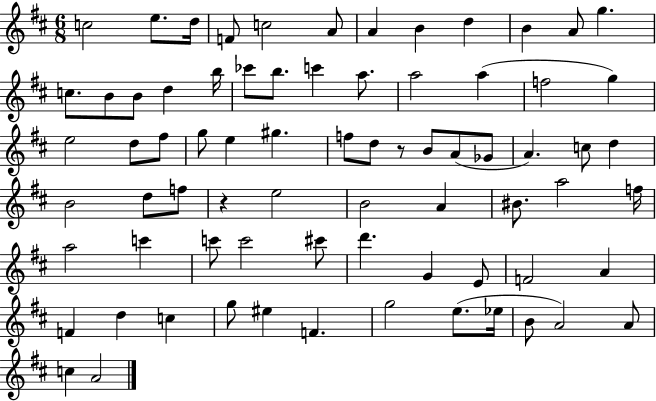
{
  \clef treble
  \numericTimeSignature
  \time 6/8
  \key d \major
  c''2 e''8. d''16 | f'8 c''2 a'8 | a'4 b'4 d''4 | b'4 a'8 g''4. | \break c''8. b'8 b'8 d''4 b''16 | ces'''8 b''8. c'''4 a''8. | a''2 a''4( | f''2 g''4) | \break e''2 d''8 fis''8 | g''8 e''4 gis''4. | f''8 d''8 r8 b'8 a'8( ges'8 | a'4.) c''8 d''4 | \break b'2 d''8 f''8 | r4 e''2 | b'2 a'4 | bis'8. a''2 f''16 | \break a''2 c'''4 | c'''8 c'''2 cis'''8 | d'''4. g'4 e'8 | f'2 a'4 | \break f'4 d''4 c''4 | g''8 eis''4 f'4. | g''2 e''8.( ees''16 | b'8 a'2) a'8 | \break c''4 a'2 | \bar "|."
}